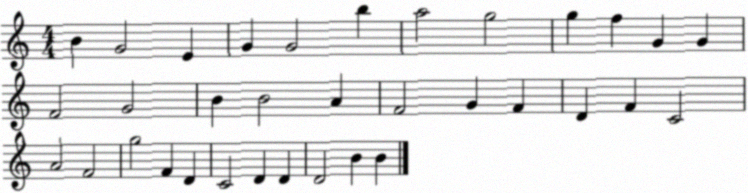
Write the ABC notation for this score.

X:1
T:
M:4/4
L:1/8
K:C
B2 G4 E2 | G2 G4 b2 | a4 g4 | g2 f2 G2 G2 |
F4 G4 | B2 B4 A2 | F4 G2 F2 | D2 F2 C4 |
A4 F4 | g4 F2 D2 | C4 D2 D2 | D4 B2 B2 |]